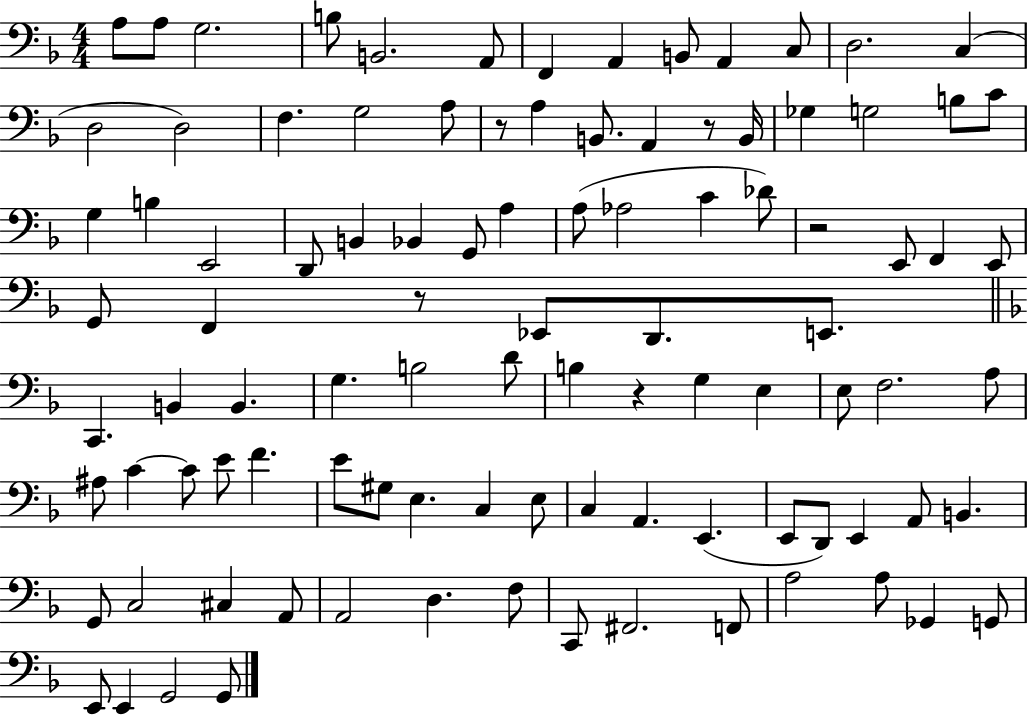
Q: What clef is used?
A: bass